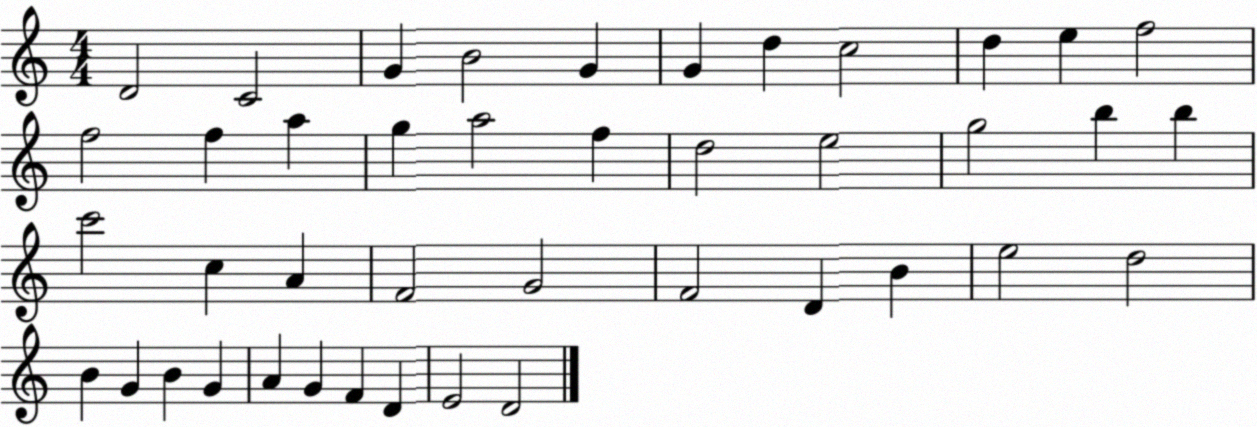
X:1
T:
M:4/4
L:1/8
K:C
D4 C4 | G2 B4 G2 | G2 d2 c4 | d2 e2 f4 |
f4 f2 a2 | g2 a4 f2 | d4 e4 | g4 b2 b2 |
c'4 c2 A2 | F4 G4 | F4 D2 B2 | e4 d4 |
B2 G2 B2 G2 | A2 G2 F2 D2 | E4 D4 |]